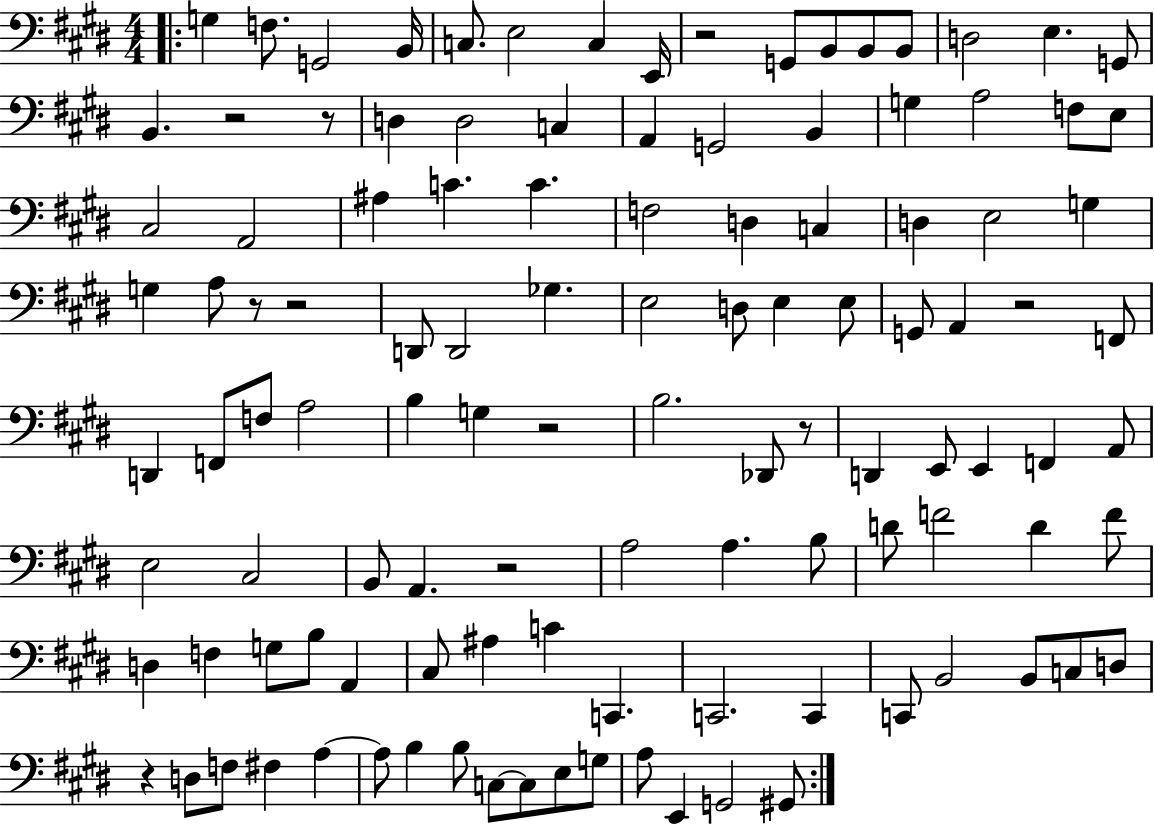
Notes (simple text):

G3/q F3/e. G2/h B2/s C3/e. E3/h C3/q E2/s R/h G2/e B2/e B2/e B2/e D3/h E3/q. G2/e B2/q. R/h R/e D3/q D3/h C3/q A2/q G2/h B2/q G3/q A3/h F3/e E3/e C#3/h A2/h A#3/q C4/q. C4/q. F3/h D3/q C3/q D3/q E3/h G3/q G3/q A3/e R/e R/h D2/e D2/h Gb3/q. E3/h D3/e E3/q E3/e G2/e A2/q R/h F2/e D2/q F2/e F3/e A3/h B3/q G3/q R/h B3/h. Db2/e R/e D2/q E2/e E2/q F2/q A2/e E3/h C#3/h B2/e A2/q. R/h A3/h A3/q. B3/e D4/e F4/h D4/q F4/e D3/q F3/q G3/e B3/e A2/q C#3/e A#3/q C4/q C2/q. C2/h. C2/q C2/e B2/h B2/e C3/e D3/e R/q D3/e F3/e F#3/q A3/q A3/e B3/q B3/e C3/e C3/e E3/e G3/e A3/e E2/q G2/h G#2/e